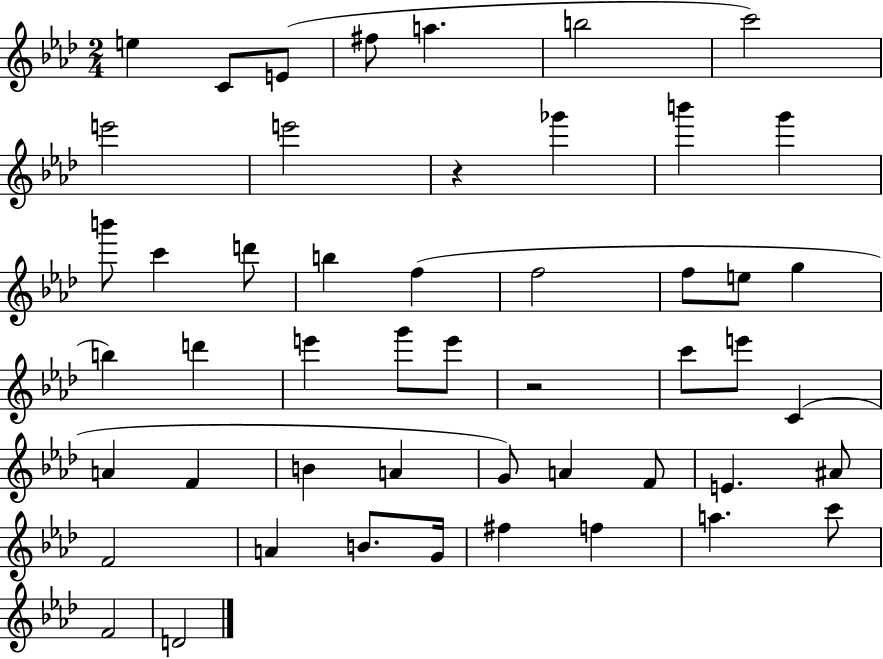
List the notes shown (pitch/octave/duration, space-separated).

E5/q C4/e E4/e F#5/e A5/q. B5/h C6/h E6/h E6/h R/q Gb6/q B6/q G6/q B6/e C6/q D6/e B5/q F5/q F5/h F5/e E5/e G5/q B5/q D6/q E6/q G6/e E6/e R/h C6/e E6/e C4/q A4/q F4/q B4/q A4/q G4/e A4/q F4/e E4/q. A#4/e F4/h A4/q B4/e. G4/s F#5/q F5/q A5/q. C6/e F4/h D4/h